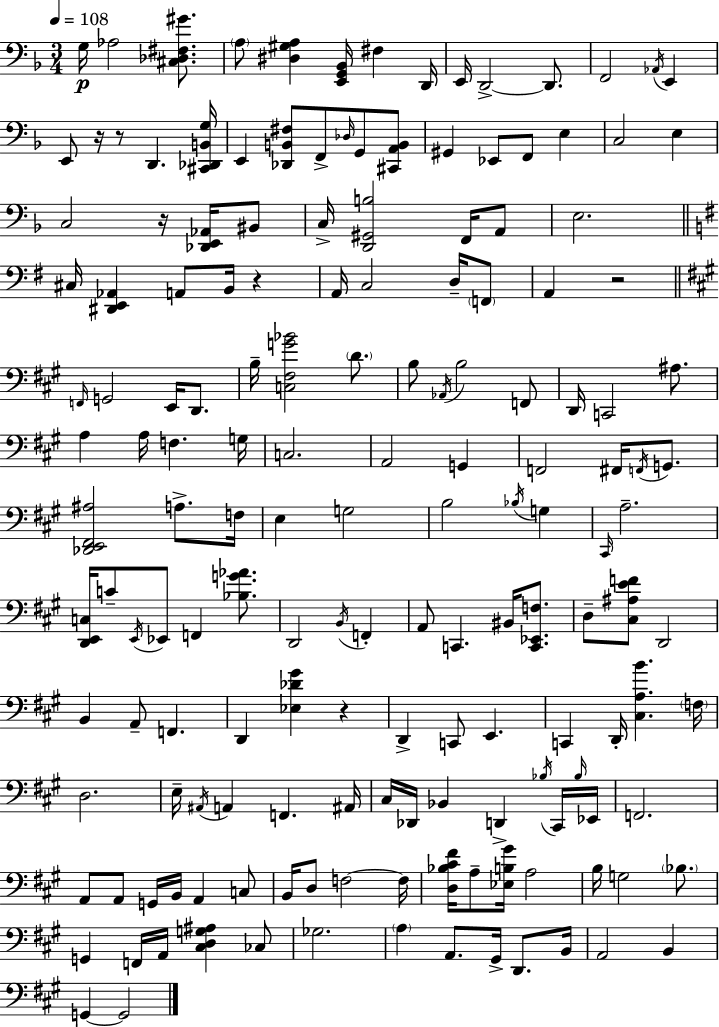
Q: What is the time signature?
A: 3/4